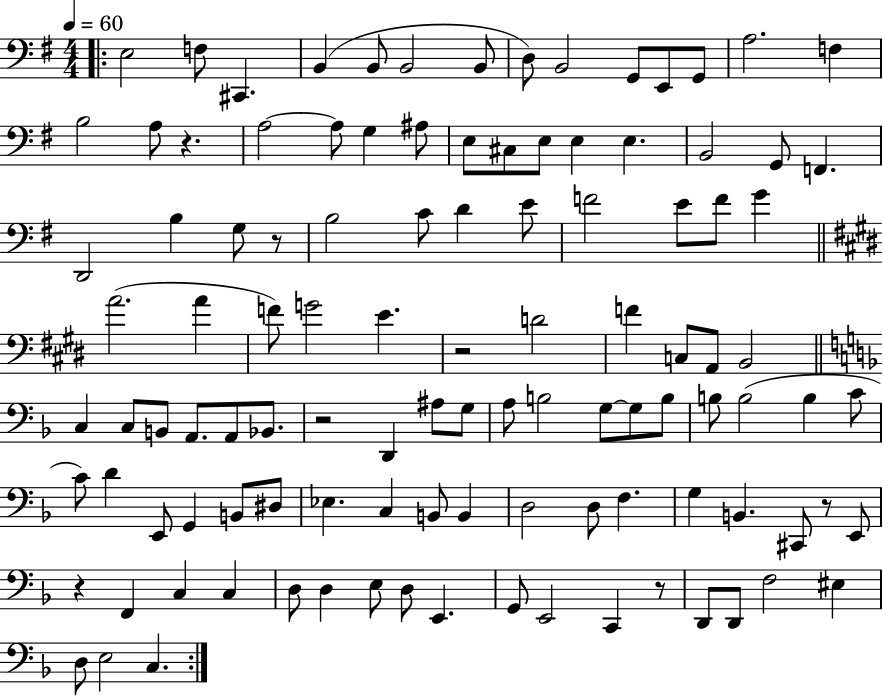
E3/h F3/e C#2/q. B2/q B2/e B2/h B2/e D3/e B2/h G2/e E2/e G2/e A3/h. F3/q B3/h A3/e R/q. A3/h A3/e G3/q A#3/e E3/e C#3/e E3/e E3/q E3/q. B2/h G2/e F2/q. D2/h B3/q G3/e R/e B3/h C4/e D4/q E4/e F4/h E4/e F4/e G4/q A4/h. A4/q F4/e G4/h E4/q. R/h D4/h F4/q C3/e A2/e B2/h C3/q C3/e B2/e A2/e. A2/e Bb2/e. R/h D2/q A#3/e G3/e A3/e B3/h G3/e G3/e B3/e B3/e B3/h B3/q C4/e C4/e D4/q E2/e G2/q B2/e D#3/e Eb3/q. C3/q B2/e B2/q D3/h D3/e F3/q. G3/q B2/q. C#2/e R/e E2/e R/q F2/q C3/q C3/q D3/e D3/q E3/e D3/e E2/q. G2/e E2/h C2/q R/e D2/e D2/e F3/h E#3/q D3/e E3/h C3/q.